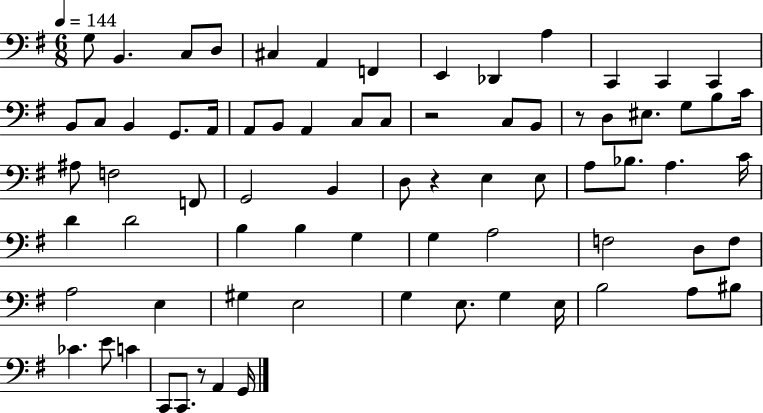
{
  \clef bass
  \numericTimeSignature
  \time 6/8
  \key g \major
  \tempo 4 = 144
  g8 b,4. c8 d8 | cis4 a,4 f,4 | e,4 des,4 a4 | c,4 c,4 c,4 | \break b,8 c8 b,4 g,8. a,16 | a,8 b,8 a,4 c8 c8 | r2 c8 b,8 | r8 d8 eis8. g8 b8 c'16 | \break ais8 f2 f,8 | g,2 b,4 | d8 r4 e4 e8 | a8 bes8. a4. c'16 | \break d'4 d'2 | b4 b4 g4 | g4 a2 | f2 d8 f8 | \break a2 e4 | gis4 e2 | g4 e8. g4 e16 | b2 a8 bis8 | \break ces'4. e'8 c'4 | c,8 c,8. r8 a,4 g,16 | \bar "|."
}